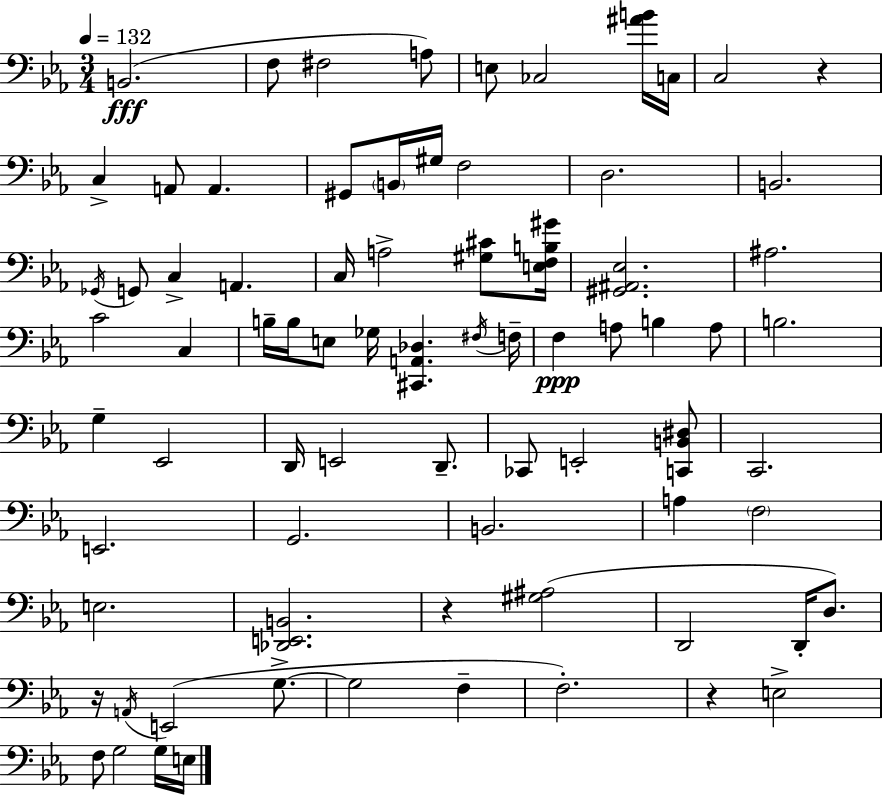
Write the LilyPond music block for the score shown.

{
  \clef bass
  \numericTimeSignature
  \time 3/4
  \key ees \major
  \tempo 4 = 132
  b,2.(\fff | f8 fis2 a8) | e8 ces2 <ais' b'>16 c16 | c2 r4 | \break c4-> a,8 a,4. | gis,8 \parenthesize b,16 gis16 f2 | d2. | b,2. | \break \acciaccatura { ges,16 } g,8 c4-> a,4. | c16 a2-> <gis cis'>8 <e f b gis'>16 | <gis, ais, ees>2. | ais2. | \break c'2 c4 | b16-- b16 e8 ges16 <cis, a, des>4. \acciaccatura { fis16 } f16-- | f4\ppp a8 b4 a8 | b2. | \break g4-- ees,2 | d,16 e,2 d,8.-- | ces,8 e,2-. <c, b, dis>8 | c,2. | \break e,2. | g,2. | b,2. | a4 \parenthesize f2 | \break e2. | <des, e, b,>2. | r4 <gis ais>2( | d,2 d,16-. d8.) | \break r16 \acciaccatura { a,16 }( e,2 g8.->~ | g2 f4-- | f2.-.) | r4 e2-> | \break f8 g2 g16 e16 | \bar "|."
}